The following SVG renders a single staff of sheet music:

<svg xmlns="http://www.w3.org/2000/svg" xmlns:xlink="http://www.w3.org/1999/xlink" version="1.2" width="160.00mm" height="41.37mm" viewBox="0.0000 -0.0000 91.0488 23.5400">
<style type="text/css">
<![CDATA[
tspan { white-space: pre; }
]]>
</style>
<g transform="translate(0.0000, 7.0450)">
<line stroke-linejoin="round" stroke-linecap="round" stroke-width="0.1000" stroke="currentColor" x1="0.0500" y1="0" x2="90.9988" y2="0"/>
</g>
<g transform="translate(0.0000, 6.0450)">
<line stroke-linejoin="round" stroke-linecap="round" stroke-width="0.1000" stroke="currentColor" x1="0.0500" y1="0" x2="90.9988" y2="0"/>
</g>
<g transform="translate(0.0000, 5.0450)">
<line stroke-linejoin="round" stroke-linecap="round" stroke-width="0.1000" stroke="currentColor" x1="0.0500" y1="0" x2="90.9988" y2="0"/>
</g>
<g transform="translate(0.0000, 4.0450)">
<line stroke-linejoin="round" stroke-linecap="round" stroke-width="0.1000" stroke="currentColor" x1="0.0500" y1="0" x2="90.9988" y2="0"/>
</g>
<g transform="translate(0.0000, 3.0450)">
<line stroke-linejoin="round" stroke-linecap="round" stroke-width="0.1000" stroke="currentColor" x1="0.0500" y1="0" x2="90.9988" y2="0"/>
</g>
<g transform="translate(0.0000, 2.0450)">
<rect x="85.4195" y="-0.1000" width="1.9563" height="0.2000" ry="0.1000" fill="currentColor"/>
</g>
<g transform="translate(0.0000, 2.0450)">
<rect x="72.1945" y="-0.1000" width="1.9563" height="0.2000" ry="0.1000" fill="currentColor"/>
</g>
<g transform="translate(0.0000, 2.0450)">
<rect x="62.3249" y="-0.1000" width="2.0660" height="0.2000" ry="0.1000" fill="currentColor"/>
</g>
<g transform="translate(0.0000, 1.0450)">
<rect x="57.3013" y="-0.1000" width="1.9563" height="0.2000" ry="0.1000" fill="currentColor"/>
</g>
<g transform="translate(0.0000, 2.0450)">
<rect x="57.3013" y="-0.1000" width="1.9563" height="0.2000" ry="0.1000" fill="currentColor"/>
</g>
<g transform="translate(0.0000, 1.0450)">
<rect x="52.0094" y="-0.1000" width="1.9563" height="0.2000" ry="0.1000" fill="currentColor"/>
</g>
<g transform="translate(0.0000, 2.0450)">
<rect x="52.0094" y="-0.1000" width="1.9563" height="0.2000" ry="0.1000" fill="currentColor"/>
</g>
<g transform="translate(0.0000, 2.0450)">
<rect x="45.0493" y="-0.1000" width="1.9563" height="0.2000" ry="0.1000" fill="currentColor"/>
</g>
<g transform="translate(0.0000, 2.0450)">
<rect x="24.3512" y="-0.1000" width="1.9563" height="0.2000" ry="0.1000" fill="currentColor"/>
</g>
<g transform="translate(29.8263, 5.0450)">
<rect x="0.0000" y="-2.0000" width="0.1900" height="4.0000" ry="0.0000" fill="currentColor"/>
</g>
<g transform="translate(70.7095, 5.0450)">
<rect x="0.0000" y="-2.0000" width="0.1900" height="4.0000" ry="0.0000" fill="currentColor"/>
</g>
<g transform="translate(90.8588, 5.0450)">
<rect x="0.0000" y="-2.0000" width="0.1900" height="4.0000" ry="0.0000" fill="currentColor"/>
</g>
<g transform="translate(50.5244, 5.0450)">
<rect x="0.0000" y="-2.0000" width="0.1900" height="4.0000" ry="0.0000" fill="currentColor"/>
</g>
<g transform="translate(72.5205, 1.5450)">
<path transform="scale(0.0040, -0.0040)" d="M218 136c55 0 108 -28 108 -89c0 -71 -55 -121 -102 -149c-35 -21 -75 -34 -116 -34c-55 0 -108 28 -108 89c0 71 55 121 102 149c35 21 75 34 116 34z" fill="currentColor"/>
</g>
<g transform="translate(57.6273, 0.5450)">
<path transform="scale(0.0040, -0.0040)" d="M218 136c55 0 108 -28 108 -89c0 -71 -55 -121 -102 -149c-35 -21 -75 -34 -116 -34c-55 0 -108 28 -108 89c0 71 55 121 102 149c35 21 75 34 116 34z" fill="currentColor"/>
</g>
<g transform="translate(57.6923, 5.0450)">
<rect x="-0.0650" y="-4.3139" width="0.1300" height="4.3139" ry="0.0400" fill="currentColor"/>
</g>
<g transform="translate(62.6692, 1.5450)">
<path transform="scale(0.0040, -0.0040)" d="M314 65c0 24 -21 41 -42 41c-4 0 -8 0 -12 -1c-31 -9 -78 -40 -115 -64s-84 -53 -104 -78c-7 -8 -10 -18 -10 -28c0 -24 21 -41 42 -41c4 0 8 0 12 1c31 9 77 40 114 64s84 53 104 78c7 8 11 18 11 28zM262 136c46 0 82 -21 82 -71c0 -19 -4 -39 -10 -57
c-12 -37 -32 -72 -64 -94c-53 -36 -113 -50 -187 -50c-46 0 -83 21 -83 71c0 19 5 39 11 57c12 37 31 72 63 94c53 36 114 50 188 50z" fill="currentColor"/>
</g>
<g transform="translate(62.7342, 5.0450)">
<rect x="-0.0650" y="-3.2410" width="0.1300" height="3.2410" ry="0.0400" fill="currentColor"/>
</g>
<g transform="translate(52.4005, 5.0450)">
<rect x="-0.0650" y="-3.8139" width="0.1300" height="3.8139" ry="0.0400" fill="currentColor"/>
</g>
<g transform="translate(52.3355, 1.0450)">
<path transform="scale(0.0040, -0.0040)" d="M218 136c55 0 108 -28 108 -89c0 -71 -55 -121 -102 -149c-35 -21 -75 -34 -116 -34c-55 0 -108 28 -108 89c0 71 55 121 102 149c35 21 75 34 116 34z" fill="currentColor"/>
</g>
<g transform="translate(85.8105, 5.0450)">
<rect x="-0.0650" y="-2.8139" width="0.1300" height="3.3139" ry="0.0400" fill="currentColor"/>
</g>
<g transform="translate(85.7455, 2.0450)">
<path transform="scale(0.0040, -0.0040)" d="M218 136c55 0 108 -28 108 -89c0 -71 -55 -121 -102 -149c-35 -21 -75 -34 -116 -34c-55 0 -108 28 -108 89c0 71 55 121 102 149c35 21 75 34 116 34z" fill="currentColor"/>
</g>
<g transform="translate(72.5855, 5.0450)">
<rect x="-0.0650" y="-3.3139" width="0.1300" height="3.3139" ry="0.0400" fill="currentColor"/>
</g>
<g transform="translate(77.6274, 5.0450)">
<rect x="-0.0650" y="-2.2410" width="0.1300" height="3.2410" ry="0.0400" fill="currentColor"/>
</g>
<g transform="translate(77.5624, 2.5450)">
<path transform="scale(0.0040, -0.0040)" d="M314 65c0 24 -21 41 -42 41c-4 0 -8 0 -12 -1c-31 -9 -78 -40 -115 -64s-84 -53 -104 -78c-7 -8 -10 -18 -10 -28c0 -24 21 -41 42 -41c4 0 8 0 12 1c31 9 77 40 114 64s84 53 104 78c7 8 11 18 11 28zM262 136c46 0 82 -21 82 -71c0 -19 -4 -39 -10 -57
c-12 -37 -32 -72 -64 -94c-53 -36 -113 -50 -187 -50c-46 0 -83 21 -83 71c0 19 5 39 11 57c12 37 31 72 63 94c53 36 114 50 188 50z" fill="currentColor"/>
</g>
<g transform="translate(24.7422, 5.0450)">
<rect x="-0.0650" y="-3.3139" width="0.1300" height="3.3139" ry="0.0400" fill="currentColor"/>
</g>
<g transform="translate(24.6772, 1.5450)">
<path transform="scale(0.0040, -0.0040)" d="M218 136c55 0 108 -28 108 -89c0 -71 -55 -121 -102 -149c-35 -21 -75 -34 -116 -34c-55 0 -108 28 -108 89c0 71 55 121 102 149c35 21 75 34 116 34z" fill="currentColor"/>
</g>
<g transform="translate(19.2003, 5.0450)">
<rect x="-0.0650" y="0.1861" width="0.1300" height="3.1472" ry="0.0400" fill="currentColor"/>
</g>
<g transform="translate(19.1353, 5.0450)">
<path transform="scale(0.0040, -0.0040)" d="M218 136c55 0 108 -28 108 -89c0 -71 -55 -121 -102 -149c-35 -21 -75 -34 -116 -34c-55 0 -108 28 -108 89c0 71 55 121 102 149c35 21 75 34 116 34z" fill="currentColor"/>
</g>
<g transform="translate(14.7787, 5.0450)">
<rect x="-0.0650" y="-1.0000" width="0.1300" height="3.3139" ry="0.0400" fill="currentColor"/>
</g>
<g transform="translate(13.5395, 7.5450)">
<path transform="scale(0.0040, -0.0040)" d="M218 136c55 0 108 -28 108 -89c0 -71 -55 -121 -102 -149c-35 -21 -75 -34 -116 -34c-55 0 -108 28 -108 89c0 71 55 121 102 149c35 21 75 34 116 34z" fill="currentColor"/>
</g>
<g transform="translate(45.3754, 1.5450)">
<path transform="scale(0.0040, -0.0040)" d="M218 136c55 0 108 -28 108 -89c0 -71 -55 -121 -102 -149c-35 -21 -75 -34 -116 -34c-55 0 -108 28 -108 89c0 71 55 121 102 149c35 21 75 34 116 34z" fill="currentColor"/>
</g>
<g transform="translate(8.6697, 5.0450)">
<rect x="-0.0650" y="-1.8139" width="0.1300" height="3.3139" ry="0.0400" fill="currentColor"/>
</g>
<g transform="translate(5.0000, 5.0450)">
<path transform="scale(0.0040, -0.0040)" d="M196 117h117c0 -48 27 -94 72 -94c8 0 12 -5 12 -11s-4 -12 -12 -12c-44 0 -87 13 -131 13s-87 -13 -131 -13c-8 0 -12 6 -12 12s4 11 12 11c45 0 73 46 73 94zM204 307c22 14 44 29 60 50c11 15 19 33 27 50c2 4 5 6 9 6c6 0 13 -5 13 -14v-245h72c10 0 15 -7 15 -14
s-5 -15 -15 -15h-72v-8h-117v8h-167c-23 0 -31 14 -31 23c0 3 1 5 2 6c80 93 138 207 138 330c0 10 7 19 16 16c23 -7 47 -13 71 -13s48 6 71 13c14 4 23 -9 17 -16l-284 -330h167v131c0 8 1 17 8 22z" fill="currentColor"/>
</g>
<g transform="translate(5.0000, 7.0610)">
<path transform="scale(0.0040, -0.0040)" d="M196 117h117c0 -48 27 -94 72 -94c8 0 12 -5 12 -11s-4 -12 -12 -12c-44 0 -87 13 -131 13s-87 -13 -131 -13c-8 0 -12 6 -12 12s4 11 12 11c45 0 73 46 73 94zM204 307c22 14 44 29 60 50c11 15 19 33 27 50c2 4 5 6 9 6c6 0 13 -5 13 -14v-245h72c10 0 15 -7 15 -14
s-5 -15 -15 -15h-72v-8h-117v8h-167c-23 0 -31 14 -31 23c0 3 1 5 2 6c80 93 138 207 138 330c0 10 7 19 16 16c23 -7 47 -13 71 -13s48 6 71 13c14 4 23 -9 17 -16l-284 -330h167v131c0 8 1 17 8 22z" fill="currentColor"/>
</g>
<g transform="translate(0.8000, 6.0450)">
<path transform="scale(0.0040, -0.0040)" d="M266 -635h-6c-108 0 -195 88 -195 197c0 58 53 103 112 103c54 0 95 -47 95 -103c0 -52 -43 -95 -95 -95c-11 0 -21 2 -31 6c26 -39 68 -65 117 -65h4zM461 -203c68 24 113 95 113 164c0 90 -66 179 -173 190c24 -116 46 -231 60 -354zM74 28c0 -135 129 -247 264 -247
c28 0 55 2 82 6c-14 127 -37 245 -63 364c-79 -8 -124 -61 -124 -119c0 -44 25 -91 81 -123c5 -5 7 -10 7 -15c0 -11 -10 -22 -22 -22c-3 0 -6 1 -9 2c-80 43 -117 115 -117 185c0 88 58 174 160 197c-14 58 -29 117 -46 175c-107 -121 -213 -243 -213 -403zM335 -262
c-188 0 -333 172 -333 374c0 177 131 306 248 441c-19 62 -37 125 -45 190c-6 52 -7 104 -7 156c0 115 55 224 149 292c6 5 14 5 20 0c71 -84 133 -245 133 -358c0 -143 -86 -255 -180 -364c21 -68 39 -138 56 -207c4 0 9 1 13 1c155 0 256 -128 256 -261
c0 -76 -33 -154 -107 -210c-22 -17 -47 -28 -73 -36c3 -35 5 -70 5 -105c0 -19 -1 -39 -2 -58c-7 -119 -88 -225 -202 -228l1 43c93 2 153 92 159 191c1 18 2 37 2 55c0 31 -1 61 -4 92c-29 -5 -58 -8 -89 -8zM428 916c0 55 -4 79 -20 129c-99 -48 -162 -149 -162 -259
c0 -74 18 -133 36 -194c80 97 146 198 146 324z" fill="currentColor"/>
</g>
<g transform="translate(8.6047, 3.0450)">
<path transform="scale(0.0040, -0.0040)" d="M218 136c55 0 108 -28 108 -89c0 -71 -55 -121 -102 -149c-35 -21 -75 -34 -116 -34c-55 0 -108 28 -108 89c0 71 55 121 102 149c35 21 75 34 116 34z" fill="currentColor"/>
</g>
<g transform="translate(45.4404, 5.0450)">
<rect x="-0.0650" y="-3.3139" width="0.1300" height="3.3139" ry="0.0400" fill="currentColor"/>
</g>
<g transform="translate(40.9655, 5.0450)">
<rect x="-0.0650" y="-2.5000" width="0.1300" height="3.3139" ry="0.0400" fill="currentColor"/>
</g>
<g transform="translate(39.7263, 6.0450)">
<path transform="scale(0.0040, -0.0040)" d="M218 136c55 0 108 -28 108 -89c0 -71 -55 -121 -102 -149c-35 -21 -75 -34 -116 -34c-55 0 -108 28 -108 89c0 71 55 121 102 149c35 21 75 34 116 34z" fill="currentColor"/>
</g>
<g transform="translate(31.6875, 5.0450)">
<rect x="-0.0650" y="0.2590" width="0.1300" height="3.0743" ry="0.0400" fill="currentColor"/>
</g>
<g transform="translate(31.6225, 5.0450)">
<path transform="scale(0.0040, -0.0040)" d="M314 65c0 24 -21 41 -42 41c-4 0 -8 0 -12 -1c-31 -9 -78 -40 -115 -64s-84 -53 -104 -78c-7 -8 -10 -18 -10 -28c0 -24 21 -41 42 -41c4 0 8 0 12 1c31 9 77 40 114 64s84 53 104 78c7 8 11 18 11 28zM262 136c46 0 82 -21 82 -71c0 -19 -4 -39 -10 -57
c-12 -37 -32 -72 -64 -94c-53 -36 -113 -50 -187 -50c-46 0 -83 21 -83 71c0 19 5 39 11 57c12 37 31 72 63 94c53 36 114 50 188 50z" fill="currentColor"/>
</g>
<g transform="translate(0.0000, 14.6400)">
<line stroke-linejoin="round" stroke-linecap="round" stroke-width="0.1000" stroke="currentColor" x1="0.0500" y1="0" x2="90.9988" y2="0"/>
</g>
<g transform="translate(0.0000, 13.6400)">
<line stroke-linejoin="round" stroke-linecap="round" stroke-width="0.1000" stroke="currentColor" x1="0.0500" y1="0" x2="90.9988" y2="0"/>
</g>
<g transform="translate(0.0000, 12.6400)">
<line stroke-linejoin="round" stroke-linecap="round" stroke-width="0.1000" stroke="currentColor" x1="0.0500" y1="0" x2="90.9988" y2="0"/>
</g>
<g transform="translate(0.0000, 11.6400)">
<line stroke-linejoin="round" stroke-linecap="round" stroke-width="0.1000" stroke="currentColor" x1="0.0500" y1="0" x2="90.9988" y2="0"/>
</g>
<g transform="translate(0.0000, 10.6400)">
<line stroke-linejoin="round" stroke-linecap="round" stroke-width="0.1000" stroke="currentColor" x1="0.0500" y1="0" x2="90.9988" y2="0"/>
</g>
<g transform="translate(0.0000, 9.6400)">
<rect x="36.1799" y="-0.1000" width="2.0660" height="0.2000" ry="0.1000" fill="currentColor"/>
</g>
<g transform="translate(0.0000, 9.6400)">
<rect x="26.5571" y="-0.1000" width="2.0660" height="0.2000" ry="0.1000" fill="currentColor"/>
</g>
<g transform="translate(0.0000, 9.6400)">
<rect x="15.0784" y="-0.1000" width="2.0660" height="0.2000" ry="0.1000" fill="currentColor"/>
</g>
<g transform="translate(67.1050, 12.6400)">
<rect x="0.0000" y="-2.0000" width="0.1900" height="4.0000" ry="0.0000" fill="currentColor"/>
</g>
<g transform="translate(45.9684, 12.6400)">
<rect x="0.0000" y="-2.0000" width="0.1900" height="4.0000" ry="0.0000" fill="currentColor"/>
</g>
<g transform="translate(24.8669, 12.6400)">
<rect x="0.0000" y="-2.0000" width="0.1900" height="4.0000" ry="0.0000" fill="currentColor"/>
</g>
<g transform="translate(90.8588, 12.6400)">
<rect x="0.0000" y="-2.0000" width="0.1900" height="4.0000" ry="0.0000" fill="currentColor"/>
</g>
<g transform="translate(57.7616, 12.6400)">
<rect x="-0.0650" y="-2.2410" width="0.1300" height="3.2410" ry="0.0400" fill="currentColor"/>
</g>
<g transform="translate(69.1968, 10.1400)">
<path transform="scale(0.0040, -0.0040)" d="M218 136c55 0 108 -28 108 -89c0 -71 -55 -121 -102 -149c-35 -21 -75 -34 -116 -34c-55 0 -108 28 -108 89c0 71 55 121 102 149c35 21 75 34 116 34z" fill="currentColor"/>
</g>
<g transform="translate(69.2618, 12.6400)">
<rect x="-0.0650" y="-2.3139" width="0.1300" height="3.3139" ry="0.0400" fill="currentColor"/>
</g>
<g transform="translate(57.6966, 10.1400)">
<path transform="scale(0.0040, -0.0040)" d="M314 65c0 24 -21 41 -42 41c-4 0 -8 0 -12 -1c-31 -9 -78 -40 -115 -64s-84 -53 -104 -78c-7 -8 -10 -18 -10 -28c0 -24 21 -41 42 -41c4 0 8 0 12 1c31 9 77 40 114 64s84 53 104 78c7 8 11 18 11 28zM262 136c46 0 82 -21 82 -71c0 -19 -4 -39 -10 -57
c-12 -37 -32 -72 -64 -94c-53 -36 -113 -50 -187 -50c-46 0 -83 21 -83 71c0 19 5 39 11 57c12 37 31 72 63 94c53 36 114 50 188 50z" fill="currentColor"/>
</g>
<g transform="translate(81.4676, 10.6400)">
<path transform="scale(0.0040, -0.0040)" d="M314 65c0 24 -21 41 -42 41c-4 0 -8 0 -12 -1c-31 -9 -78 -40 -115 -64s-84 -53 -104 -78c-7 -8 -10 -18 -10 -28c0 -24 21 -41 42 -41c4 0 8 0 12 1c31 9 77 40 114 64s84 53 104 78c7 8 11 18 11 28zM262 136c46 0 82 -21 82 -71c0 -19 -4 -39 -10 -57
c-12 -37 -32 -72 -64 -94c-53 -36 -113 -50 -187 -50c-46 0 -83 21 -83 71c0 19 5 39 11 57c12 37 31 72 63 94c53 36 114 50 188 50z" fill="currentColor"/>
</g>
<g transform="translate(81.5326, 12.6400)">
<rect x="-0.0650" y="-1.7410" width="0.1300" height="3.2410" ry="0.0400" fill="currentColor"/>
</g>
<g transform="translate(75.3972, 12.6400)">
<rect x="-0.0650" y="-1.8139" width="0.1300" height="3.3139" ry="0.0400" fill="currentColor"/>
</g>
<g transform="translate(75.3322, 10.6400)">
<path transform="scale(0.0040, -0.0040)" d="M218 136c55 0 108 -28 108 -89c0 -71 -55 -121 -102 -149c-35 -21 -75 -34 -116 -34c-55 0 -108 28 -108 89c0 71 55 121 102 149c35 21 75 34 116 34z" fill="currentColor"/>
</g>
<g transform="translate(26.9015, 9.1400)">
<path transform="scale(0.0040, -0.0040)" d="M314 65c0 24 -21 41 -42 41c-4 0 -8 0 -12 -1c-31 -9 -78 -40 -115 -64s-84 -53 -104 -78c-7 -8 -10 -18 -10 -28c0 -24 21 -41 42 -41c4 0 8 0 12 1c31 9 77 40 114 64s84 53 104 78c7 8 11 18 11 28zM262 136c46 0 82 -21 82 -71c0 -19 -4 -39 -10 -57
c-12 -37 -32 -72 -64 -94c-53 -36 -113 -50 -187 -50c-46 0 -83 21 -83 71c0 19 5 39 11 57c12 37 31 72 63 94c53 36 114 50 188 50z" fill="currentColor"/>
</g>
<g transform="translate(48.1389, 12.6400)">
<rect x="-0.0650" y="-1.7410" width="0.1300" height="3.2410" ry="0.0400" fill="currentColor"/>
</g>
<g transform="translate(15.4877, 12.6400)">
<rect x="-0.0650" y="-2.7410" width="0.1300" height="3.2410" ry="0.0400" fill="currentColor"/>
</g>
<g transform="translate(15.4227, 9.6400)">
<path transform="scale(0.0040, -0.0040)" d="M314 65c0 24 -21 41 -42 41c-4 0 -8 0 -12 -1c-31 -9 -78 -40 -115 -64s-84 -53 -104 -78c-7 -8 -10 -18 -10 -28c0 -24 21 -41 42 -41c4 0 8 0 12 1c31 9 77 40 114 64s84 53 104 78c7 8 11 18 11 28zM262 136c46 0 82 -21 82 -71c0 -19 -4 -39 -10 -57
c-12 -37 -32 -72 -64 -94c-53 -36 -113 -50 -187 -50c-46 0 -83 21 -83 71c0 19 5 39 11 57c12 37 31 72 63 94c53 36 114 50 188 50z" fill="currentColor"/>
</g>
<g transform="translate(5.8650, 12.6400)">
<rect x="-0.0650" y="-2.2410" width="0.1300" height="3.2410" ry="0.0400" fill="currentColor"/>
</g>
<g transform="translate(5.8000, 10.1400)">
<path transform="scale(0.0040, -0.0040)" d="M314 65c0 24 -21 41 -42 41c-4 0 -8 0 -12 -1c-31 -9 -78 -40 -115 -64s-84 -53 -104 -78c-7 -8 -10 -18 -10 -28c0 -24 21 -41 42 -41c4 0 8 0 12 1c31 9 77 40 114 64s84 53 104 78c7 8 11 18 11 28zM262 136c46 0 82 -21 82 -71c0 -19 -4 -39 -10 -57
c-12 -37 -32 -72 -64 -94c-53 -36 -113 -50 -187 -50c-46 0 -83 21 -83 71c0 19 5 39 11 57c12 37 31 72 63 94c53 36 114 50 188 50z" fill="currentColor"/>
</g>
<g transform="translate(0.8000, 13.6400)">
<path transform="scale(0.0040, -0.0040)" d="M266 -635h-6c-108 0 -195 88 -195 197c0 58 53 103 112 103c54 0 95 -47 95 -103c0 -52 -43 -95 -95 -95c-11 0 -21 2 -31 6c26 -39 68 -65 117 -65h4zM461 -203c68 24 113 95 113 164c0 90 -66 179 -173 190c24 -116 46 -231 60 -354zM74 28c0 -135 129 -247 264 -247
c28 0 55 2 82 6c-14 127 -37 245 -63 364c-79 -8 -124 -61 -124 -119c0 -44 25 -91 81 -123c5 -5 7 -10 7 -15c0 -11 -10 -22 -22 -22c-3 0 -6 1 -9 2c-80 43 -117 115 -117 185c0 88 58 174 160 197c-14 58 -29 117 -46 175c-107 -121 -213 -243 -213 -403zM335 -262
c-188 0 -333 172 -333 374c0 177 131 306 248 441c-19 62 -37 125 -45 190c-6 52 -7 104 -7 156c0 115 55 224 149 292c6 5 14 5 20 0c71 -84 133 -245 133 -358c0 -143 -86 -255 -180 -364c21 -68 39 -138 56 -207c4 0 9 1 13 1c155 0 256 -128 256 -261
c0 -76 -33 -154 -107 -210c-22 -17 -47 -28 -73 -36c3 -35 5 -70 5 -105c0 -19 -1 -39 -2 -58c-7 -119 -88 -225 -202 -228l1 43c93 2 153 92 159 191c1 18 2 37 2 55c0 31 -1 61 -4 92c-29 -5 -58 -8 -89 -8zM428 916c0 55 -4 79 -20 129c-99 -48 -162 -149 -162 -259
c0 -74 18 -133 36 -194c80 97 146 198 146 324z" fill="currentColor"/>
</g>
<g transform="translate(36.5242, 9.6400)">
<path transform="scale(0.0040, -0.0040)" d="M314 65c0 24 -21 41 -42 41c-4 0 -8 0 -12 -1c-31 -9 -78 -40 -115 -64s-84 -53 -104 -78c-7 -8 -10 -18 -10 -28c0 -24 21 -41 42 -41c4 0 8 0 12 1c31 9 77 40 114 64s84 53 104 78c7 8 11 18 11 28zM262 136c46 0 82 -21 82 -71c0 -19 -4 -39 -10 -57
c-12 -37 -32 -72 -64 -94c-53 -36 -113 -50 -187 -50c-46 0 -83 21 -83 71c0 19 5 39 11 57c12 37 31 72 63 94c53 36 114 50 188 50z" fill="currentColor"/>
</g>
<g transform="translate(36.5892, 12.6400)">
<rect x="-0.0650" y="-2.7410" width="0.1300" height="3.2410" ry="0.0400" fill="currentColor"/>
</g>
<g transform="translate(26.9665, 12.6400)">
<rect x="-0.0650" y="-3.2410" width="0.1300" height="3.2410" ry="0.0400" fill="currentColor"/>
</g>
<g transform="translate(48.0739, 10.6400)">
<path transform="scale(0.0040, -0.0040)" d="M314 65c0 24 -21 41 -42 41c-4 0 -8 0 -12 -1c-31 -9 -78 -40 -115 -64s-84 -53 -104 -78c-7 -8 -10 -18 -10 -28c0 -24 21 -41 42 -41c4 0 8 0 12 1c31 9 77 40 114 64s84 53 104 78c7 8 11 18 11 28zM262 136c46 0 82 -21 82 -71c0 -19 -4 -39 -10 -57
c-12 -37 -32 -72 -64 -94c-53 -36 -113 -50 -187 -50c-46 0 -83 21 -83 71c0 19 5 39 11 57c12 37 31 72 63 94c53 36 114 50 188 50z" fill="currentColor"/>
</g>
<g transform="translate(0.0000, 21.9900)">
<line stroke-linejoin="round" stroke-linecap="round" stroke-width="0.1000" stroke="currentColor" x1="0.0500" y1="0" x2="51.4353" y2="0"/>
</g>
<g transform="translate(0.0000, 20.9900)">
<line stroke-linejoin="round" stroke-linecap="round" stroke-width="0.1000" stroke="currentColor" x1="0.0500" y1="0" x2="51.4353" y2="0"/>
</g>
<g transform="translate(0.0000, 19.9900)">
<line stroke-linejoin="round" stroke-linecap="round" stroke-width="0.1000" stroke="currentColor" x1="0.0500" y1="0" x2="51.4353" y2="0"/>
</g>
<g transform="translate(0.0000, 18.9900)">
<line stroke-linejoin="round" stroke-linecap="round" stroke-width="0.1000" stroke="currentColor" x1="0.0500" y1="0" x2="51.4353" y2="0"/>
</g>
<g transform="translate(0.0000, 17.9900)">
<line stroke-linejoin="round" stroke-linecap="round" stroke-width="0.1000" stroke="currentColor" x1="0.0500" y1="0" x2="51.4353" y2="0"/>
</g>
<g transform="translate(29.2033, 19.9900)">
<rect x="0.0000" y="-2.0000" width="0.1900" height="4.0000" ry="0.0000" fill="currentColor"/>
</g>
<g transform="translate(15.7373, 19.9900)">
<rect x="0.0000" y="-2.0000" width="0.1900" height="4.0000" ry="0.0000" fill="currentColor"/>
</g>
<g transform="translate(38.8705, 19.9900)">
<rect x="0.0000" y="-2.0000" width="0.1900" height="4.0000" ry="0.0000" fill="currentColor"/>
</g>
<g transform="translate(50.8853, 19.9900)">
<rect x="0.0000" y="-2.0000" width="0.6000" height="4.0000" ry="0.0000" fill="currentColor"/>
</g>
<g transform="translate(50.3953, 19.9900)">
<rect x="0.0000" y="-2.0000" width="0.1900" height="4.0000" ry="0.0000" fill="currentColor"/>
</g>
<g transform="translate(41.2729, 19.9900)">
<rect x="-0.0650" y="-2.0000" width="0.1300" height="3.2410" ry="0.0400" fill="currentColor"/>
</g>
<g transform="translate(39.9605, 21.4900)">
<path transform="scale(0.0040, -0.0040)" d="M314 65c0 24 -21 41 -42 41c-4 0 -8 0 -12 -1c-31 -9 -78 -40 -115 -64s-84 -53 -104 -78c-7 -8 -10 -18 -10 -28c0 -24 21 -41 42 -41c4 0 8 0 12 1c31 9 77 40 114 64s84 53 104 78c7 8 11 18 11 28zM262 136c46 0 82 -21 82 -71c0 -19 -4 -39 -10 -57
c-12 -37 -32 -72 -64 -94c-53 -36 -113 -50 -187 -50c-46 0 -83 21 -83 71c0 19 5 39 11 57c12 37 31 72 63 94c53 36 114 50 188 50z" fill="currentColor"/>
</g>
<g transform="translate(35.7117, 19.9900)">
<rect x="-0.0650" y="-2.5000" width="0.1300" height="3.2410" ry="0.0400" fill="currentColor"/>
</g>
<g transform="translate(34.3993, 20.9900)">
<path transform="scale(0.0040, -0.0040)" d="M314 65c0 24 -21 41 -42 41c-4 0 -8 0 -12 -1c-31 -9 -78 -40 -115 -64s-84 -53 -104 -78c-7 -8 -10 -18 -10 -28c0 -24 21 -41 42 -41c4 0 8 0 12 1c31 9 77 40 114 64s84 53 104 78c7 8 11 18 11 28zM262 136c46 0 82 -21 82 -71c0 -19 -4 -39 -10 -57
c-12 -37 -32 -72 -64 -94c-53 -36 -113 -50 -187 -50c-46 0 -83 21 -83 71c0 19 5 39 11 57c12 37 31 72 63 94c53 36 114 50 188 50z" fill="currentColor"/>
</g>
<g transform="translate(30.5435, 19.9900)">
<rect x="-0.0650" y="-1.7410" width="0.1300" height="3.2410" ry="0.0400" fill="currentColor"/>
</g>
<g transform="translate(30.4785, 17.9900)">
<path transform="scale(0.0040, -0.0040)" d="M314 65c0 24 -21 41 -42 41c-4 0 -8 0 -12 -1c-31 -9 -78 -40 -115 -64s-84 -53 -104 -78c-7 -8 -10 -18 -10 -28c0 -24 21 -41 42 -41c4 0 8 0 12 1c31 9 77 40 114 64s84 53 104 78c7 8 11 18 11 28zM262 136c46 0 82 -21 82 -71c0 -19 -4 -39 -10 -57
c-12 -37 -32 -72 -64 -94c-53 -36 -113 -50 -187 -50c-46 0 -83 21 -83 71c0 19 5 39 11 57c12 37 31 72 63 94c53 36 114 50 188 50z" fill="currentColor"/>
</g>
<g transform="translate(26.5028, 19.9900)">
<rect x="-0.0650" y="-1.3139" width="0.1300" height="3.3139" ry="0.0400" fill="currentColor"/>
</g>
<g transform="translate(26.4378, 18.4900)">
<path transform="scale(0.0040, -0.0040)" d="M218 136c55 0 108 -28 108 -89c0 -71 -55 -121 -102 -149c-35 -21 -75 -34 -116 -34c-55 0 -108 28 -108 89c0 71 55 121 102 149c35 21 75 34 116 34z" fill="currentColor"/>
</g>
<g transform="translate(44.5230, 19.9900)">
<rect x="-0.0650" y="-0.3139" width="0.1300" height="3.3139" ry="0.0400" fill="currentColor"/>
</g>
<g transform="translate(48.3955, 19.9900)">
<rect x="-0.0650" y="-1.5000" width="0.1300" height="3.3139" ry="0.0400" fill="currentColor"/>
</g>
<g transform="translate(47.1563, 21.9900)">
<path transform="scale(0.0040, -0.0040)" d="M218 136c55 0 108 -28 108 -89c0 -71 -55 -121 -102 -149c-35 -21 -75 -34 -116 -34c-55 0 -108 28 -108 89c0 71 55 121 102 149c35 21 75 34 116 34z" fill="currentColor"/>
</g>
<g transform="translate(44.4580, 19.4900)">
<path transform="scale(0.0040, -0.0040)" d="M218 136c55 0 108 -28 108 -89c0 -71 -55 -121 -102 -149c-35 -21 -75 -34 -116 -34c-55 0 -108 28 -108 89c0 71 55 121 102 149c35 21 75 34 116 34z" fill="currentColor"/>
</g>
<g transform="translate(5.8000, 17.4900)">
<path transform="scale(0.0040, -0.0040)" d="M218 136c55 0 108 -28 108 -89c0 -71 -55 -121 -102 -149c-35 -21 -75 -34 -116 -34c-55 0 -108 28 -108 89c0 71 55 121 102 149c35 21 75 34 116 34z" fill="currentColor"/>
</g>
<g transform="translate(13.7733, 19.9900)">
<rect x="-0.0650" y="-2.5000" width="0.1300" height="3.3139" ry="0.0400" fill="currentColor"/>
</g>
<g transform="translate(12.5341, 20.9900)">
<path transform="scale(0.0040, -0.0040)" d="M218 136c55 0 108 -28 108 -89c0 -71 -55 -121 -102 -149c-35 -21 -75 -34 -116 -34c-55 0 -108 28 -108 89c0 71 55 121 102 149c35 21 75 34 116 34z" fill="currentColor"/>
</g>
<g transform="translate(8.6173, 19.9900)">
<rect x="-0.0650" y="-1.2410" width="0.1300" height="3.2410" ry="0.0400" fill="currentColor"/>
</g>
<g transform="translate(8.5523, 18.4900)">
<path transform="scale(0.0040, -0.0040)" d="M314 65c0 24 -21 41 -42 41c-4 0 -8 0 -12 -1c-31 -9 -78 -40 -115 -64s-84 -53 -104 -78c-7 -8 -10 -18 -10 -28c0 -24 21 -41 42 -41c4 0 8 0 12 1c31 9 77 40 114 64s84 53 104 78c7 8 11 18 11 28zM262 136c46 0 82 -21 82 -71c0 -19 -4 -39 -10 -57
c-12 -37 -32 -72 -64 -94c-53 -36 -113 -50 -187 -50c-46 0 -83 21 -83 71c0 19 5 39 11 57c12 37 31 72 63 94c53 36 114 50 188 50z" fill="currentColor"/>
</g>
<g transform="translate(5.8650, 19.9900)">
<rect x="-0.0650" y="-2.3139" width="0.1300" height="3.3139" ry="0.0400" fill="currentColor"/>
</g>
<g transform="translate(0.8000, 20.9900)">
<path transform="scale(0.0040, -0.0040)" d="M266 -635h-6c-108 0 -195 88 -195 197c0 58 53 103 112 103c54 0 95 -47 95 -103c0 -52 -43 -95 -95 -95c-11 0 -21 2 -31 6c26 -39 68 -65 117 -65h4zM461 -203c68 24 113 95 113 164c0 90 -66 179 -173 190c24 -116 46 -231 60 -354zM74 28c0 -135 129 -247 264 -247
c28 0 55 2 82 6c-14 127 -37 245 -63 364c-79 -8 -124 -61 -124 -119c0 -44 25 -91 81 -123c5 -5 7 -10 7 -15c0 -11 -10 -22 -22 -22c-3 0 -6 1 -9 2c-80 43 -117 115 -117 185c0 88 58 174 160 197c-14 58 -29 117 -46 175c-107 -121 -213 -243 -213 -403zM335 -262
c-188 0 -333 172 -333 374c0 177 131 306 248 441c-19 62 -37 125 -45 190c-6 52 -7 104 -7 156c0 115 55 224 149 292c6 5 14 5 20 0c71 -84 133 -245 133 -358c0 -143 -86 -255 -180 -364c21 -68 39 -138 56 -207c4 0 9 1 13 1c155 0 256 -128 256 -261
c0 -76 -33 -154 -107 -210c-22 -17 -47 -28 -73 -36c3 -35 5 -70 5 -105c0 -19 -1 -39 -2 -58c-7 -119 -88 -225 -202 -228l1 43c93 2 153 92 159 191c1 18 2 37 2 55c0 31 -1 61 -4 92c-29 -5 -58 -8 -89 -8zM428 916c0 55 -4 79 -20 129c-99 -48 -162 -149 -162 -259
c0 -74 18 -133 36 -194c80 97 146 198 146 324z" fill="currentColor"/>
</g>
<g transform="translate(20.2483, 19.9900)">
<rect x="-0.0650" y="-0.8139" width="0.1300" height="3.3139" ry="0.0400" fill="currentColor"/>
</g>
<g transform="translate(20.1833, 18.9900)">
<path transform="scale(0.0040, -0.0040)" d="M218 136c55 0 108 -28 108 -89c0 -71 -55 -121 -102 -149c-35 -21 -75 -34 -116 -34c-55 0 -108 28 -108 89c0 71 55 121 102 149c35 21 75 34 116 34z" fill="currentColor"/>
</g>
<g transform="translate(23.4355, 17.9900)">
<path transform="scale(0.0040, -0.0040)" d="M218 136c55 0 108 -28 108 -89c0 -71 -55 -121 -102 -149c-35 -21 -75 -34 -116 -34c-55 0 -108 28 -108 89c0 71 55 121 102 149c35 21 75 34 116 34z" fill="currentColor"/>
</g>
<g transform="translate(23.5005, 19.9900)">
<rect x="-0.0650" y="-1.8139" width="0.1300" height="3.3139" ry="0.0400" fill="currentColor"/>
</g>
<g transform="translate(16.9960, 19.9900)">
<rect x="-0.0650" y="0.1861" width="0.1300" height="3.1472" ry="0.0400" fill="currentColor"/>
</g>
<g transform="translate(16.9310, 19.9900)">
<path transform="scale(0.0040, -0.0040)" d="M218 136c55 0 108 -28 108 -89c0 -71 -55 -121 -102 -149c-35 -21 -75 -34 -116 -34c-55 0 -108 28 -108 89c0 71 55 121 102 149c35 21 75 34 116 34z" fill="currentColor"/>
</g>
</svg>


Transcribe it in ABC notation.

X:1
T:
M:4/4
L:1/8
K:C
f2 D2 B2 b2 | B4 G2 b2 | c'2 d'2 b4 | b2 g4 a2 |
g4 a4 | b4 a4 | f4 g4 | g2 f2 f4 |
g2 e4 G2 | B2 d2 f2 e2 | f4 G4 | F4 c2 E2 |]